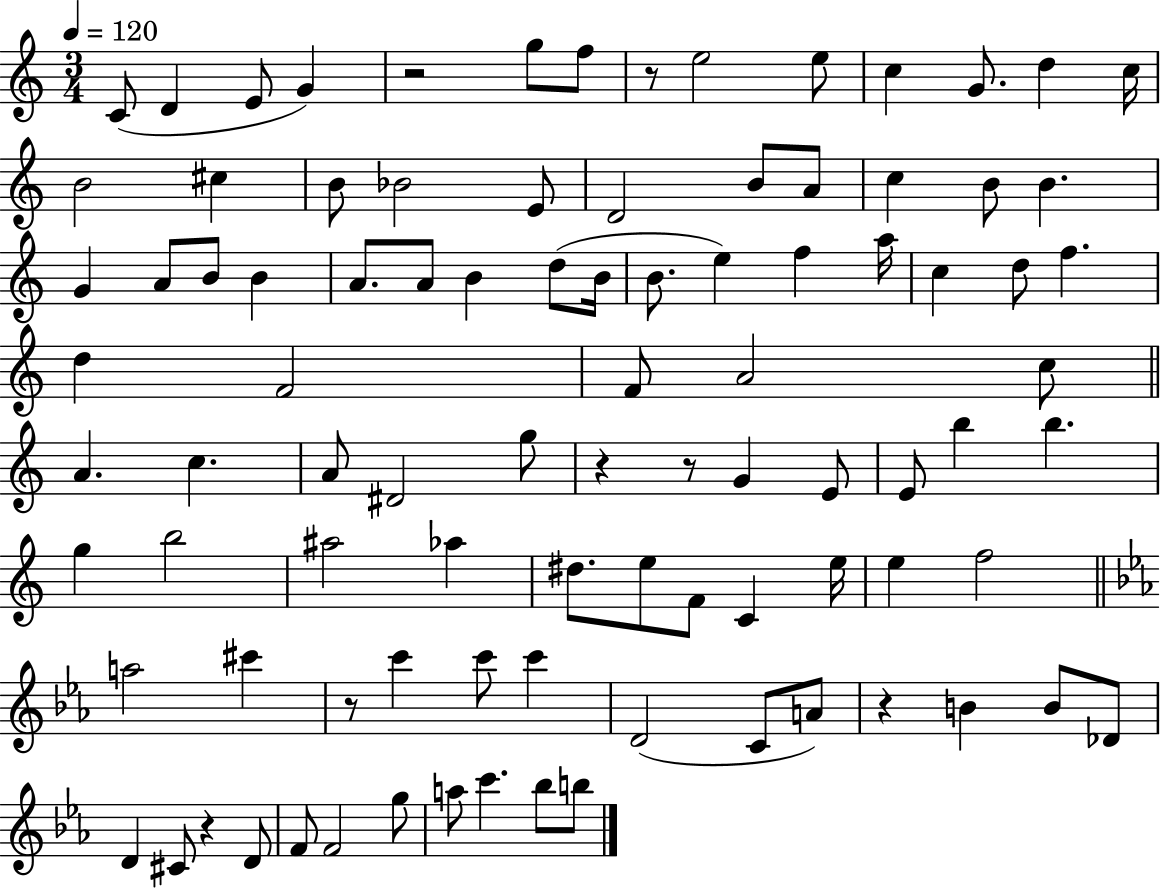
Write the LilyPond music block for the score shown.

{
  \clef treble
  \numericTimeSignature
  \time 3/4
  \key c \major
  \tempo 4 = 120
  c'8( d'4 e'8 g'4) | r2 g''8 f''8 | r8 e''2 e''8 | c''4 g'8. d''4 c''16 | \break b'2 cis''4 | b'8 bes'2 e'8 | d'2 b'8 a'8 | c''4 b'8 b'4. | \break g'4 a'8 b'8 b'4 | a'8. a'8 b'4 d''8( b'16 | b'8. e''4) f''4 a''16 | c''4 d''8 f''4. | \break d''4 f'2 | f'8 a'2 c''8 | \bar "||" \break \key c \major a'4. c''4. | a'8 dis'2 g''8 | r4 r8 g'4 e'8 | e'8 b''4 b''4. | \break g''4 b''2 | ais''2 aes''4 | dis''8. e''8 f'8 c'4 e''16 | e''4 f''2 | \break \bar "||" \break \key ees \major a''2 cis'''4 | r8 c'''4 c'''8 c'''4 | d'2( c'8 a'8) | r4 b'4 b'8 des'8 | \break d'4 cis'8 r4 d'8 | f'8 f'2 g''8 | a''8 c'''4. bes''8 b''8 | \bar "|."
}